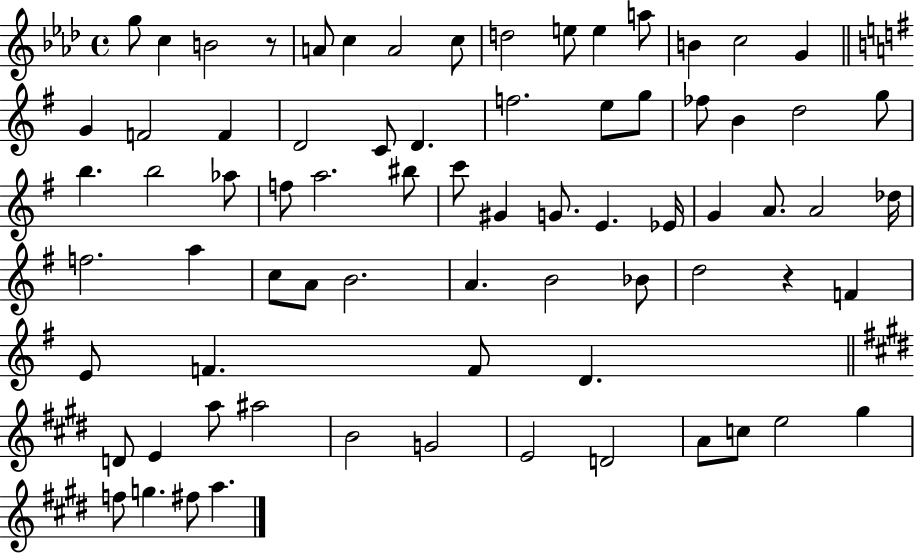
X:1
T:
M:C
L:1/8
K:Ab
g c2 =B4 z | =A c2 =A4 c | =d4 =e =e2 =a | =B2 c4 G2 ||
K:G
G2 =F4 =F2 | D4 C D3 | =f6 e g | _f B2 d4 g |
b3 b4 _a | =f a6 ^b | c' ^G2 =G3/2 E3 _E/2 | G2 A3/2 A4 _d/2 |
=f6 a2 | c A B6 | A3 B4 _B | d4 z2 =F2 |
E =F3 =F D3 ||
K:E
=D E2 a ^a4 | B4 =G4 | E4 =D4 | A =c e4 g2 |
=f =g3 ^f a3 |]